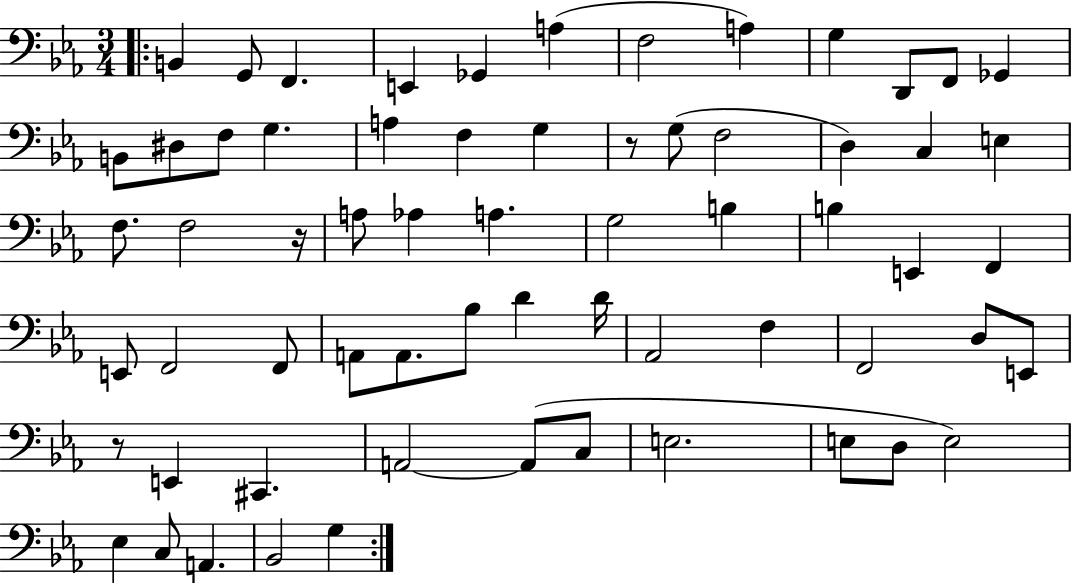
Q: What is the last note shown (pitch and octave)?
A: G3